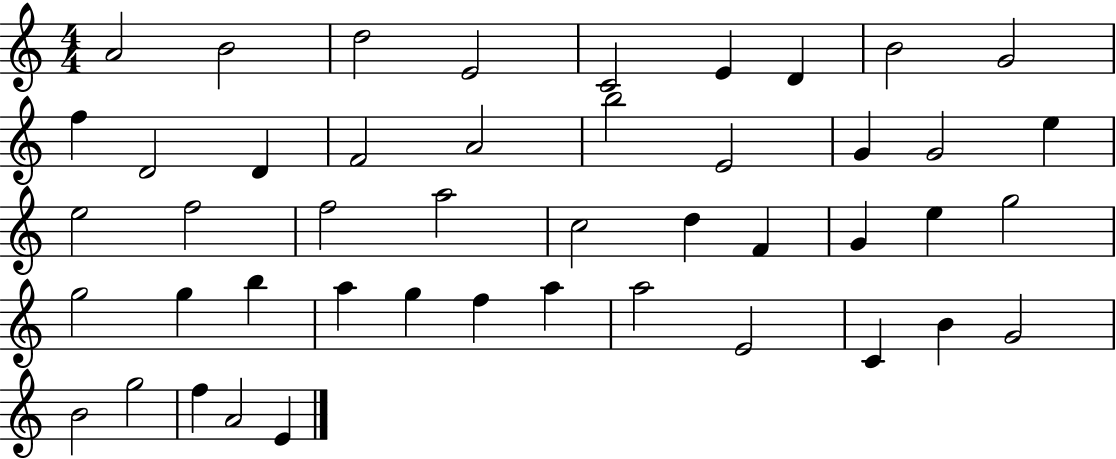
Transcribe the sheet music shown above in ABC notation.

X:1
T:
M:4/4
L:1/8
K:C
A4 B4 | d4 E4 | C4 E2 D2 | B4 G4 |
f2 D4 D2 | F4 A4 | b4 E4 | G2 G4 e2 |
e4 f4 | f4 a4 | c4 d2 F2 | G2 e2 g4 |
g4 g2 b2 | a2 g2 f2 a2 | a4 E4 | C2 B2 G4 |
B4 g4 | f2 A4 E2 |]